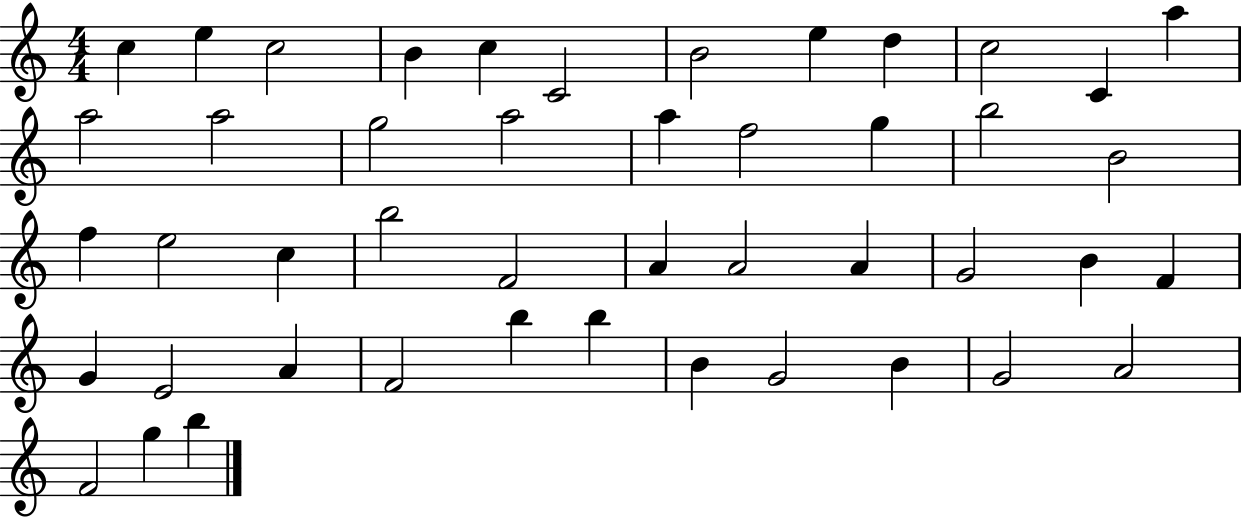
X:1
T:
M:4/4
L:1/8
K:C
c2 e2 c4 | B2 c2 C4 | B4 e2 d2 | c4 C2 a2 |
a4 a4 | g4 a4 | a2 f4 g2 | b4 B4 |
f2 e4 c2 | b4 F4 | A2 A4 A2 | G4 B2 F2 |
G2 E4 A2 | F4 b2 b2 | B2 G4 B2 | G4 A4 |
F4 g2 b2 |]